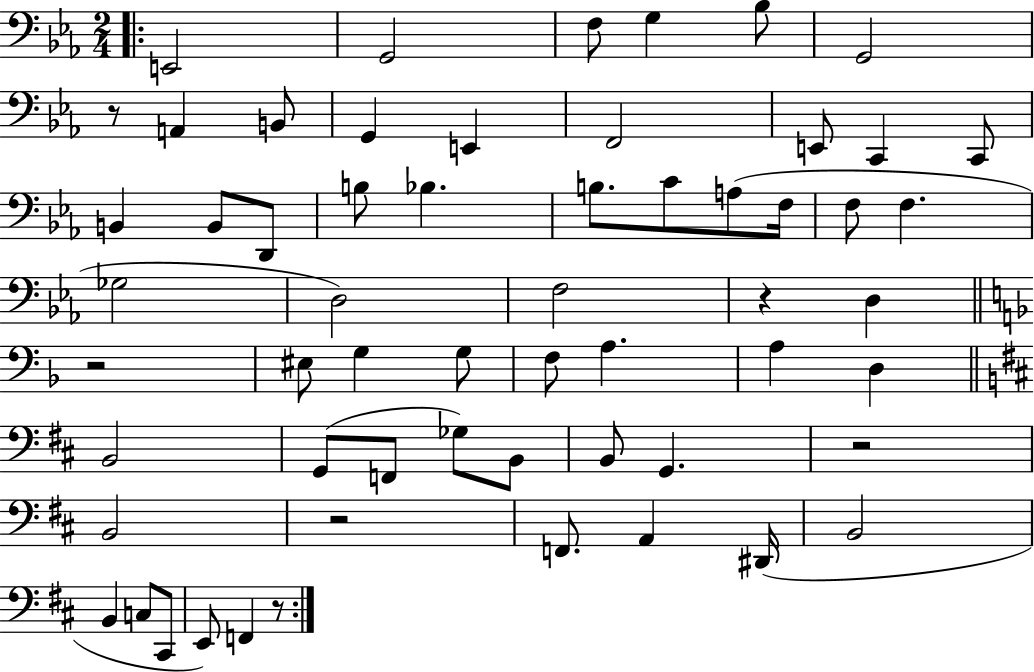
E2/h G2/h F3/e G3/q Bb3/e G2/h R/e A2/q B2/e G2/q E2/q F2/h E2/e C2/q C2/e B2/q B2/e D2/e B3/e Bb3/q. B3/e. C4/e A3/e F3/s F3/e F3/q. Gb3/h D3/h F3/h R/q D3/q R/h E#3/e G3/q G3/e F3/e A3/q. A3/q D3/q B2/h G2/e F2/e Gb3/e B2/e B2/e G2/q. R/h B2/h R/h F2/e. A2/q D#2/s B2/h B2/q C3/e C#2/e E2/e F2/q R/e